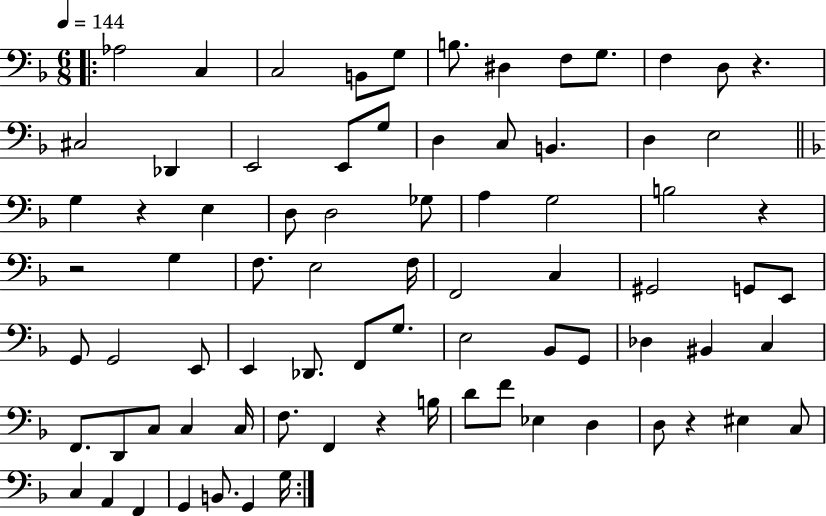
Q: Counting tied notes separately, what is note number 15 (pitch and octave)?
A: E2